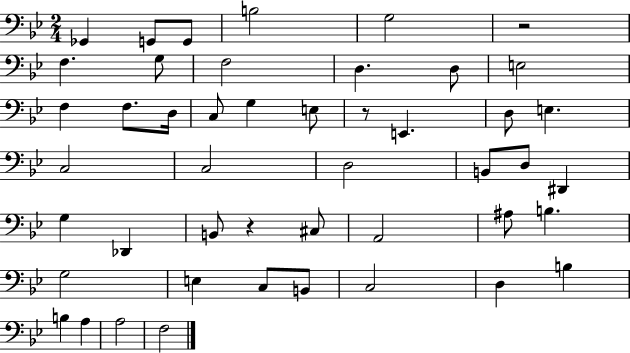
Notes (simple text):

Gb2/q G2/e G2/e B3/h G3/h R/h F3/q. G3/e F3/h D3/q. D3/e E3/h F3/q F3/e. D3/s C3/e G3/q E3/e R/e E2/q. D3/e E3/q. C3/h C3/h D3/h B2/e D3/e D#2/q G3/q Db2/q B2/e R/q C#3/e A2/h A#3/e B3/q. G3/h E3/q C3/e B2/e C3/h D3/q B3/q B3/q A3/q A3/h F3/h